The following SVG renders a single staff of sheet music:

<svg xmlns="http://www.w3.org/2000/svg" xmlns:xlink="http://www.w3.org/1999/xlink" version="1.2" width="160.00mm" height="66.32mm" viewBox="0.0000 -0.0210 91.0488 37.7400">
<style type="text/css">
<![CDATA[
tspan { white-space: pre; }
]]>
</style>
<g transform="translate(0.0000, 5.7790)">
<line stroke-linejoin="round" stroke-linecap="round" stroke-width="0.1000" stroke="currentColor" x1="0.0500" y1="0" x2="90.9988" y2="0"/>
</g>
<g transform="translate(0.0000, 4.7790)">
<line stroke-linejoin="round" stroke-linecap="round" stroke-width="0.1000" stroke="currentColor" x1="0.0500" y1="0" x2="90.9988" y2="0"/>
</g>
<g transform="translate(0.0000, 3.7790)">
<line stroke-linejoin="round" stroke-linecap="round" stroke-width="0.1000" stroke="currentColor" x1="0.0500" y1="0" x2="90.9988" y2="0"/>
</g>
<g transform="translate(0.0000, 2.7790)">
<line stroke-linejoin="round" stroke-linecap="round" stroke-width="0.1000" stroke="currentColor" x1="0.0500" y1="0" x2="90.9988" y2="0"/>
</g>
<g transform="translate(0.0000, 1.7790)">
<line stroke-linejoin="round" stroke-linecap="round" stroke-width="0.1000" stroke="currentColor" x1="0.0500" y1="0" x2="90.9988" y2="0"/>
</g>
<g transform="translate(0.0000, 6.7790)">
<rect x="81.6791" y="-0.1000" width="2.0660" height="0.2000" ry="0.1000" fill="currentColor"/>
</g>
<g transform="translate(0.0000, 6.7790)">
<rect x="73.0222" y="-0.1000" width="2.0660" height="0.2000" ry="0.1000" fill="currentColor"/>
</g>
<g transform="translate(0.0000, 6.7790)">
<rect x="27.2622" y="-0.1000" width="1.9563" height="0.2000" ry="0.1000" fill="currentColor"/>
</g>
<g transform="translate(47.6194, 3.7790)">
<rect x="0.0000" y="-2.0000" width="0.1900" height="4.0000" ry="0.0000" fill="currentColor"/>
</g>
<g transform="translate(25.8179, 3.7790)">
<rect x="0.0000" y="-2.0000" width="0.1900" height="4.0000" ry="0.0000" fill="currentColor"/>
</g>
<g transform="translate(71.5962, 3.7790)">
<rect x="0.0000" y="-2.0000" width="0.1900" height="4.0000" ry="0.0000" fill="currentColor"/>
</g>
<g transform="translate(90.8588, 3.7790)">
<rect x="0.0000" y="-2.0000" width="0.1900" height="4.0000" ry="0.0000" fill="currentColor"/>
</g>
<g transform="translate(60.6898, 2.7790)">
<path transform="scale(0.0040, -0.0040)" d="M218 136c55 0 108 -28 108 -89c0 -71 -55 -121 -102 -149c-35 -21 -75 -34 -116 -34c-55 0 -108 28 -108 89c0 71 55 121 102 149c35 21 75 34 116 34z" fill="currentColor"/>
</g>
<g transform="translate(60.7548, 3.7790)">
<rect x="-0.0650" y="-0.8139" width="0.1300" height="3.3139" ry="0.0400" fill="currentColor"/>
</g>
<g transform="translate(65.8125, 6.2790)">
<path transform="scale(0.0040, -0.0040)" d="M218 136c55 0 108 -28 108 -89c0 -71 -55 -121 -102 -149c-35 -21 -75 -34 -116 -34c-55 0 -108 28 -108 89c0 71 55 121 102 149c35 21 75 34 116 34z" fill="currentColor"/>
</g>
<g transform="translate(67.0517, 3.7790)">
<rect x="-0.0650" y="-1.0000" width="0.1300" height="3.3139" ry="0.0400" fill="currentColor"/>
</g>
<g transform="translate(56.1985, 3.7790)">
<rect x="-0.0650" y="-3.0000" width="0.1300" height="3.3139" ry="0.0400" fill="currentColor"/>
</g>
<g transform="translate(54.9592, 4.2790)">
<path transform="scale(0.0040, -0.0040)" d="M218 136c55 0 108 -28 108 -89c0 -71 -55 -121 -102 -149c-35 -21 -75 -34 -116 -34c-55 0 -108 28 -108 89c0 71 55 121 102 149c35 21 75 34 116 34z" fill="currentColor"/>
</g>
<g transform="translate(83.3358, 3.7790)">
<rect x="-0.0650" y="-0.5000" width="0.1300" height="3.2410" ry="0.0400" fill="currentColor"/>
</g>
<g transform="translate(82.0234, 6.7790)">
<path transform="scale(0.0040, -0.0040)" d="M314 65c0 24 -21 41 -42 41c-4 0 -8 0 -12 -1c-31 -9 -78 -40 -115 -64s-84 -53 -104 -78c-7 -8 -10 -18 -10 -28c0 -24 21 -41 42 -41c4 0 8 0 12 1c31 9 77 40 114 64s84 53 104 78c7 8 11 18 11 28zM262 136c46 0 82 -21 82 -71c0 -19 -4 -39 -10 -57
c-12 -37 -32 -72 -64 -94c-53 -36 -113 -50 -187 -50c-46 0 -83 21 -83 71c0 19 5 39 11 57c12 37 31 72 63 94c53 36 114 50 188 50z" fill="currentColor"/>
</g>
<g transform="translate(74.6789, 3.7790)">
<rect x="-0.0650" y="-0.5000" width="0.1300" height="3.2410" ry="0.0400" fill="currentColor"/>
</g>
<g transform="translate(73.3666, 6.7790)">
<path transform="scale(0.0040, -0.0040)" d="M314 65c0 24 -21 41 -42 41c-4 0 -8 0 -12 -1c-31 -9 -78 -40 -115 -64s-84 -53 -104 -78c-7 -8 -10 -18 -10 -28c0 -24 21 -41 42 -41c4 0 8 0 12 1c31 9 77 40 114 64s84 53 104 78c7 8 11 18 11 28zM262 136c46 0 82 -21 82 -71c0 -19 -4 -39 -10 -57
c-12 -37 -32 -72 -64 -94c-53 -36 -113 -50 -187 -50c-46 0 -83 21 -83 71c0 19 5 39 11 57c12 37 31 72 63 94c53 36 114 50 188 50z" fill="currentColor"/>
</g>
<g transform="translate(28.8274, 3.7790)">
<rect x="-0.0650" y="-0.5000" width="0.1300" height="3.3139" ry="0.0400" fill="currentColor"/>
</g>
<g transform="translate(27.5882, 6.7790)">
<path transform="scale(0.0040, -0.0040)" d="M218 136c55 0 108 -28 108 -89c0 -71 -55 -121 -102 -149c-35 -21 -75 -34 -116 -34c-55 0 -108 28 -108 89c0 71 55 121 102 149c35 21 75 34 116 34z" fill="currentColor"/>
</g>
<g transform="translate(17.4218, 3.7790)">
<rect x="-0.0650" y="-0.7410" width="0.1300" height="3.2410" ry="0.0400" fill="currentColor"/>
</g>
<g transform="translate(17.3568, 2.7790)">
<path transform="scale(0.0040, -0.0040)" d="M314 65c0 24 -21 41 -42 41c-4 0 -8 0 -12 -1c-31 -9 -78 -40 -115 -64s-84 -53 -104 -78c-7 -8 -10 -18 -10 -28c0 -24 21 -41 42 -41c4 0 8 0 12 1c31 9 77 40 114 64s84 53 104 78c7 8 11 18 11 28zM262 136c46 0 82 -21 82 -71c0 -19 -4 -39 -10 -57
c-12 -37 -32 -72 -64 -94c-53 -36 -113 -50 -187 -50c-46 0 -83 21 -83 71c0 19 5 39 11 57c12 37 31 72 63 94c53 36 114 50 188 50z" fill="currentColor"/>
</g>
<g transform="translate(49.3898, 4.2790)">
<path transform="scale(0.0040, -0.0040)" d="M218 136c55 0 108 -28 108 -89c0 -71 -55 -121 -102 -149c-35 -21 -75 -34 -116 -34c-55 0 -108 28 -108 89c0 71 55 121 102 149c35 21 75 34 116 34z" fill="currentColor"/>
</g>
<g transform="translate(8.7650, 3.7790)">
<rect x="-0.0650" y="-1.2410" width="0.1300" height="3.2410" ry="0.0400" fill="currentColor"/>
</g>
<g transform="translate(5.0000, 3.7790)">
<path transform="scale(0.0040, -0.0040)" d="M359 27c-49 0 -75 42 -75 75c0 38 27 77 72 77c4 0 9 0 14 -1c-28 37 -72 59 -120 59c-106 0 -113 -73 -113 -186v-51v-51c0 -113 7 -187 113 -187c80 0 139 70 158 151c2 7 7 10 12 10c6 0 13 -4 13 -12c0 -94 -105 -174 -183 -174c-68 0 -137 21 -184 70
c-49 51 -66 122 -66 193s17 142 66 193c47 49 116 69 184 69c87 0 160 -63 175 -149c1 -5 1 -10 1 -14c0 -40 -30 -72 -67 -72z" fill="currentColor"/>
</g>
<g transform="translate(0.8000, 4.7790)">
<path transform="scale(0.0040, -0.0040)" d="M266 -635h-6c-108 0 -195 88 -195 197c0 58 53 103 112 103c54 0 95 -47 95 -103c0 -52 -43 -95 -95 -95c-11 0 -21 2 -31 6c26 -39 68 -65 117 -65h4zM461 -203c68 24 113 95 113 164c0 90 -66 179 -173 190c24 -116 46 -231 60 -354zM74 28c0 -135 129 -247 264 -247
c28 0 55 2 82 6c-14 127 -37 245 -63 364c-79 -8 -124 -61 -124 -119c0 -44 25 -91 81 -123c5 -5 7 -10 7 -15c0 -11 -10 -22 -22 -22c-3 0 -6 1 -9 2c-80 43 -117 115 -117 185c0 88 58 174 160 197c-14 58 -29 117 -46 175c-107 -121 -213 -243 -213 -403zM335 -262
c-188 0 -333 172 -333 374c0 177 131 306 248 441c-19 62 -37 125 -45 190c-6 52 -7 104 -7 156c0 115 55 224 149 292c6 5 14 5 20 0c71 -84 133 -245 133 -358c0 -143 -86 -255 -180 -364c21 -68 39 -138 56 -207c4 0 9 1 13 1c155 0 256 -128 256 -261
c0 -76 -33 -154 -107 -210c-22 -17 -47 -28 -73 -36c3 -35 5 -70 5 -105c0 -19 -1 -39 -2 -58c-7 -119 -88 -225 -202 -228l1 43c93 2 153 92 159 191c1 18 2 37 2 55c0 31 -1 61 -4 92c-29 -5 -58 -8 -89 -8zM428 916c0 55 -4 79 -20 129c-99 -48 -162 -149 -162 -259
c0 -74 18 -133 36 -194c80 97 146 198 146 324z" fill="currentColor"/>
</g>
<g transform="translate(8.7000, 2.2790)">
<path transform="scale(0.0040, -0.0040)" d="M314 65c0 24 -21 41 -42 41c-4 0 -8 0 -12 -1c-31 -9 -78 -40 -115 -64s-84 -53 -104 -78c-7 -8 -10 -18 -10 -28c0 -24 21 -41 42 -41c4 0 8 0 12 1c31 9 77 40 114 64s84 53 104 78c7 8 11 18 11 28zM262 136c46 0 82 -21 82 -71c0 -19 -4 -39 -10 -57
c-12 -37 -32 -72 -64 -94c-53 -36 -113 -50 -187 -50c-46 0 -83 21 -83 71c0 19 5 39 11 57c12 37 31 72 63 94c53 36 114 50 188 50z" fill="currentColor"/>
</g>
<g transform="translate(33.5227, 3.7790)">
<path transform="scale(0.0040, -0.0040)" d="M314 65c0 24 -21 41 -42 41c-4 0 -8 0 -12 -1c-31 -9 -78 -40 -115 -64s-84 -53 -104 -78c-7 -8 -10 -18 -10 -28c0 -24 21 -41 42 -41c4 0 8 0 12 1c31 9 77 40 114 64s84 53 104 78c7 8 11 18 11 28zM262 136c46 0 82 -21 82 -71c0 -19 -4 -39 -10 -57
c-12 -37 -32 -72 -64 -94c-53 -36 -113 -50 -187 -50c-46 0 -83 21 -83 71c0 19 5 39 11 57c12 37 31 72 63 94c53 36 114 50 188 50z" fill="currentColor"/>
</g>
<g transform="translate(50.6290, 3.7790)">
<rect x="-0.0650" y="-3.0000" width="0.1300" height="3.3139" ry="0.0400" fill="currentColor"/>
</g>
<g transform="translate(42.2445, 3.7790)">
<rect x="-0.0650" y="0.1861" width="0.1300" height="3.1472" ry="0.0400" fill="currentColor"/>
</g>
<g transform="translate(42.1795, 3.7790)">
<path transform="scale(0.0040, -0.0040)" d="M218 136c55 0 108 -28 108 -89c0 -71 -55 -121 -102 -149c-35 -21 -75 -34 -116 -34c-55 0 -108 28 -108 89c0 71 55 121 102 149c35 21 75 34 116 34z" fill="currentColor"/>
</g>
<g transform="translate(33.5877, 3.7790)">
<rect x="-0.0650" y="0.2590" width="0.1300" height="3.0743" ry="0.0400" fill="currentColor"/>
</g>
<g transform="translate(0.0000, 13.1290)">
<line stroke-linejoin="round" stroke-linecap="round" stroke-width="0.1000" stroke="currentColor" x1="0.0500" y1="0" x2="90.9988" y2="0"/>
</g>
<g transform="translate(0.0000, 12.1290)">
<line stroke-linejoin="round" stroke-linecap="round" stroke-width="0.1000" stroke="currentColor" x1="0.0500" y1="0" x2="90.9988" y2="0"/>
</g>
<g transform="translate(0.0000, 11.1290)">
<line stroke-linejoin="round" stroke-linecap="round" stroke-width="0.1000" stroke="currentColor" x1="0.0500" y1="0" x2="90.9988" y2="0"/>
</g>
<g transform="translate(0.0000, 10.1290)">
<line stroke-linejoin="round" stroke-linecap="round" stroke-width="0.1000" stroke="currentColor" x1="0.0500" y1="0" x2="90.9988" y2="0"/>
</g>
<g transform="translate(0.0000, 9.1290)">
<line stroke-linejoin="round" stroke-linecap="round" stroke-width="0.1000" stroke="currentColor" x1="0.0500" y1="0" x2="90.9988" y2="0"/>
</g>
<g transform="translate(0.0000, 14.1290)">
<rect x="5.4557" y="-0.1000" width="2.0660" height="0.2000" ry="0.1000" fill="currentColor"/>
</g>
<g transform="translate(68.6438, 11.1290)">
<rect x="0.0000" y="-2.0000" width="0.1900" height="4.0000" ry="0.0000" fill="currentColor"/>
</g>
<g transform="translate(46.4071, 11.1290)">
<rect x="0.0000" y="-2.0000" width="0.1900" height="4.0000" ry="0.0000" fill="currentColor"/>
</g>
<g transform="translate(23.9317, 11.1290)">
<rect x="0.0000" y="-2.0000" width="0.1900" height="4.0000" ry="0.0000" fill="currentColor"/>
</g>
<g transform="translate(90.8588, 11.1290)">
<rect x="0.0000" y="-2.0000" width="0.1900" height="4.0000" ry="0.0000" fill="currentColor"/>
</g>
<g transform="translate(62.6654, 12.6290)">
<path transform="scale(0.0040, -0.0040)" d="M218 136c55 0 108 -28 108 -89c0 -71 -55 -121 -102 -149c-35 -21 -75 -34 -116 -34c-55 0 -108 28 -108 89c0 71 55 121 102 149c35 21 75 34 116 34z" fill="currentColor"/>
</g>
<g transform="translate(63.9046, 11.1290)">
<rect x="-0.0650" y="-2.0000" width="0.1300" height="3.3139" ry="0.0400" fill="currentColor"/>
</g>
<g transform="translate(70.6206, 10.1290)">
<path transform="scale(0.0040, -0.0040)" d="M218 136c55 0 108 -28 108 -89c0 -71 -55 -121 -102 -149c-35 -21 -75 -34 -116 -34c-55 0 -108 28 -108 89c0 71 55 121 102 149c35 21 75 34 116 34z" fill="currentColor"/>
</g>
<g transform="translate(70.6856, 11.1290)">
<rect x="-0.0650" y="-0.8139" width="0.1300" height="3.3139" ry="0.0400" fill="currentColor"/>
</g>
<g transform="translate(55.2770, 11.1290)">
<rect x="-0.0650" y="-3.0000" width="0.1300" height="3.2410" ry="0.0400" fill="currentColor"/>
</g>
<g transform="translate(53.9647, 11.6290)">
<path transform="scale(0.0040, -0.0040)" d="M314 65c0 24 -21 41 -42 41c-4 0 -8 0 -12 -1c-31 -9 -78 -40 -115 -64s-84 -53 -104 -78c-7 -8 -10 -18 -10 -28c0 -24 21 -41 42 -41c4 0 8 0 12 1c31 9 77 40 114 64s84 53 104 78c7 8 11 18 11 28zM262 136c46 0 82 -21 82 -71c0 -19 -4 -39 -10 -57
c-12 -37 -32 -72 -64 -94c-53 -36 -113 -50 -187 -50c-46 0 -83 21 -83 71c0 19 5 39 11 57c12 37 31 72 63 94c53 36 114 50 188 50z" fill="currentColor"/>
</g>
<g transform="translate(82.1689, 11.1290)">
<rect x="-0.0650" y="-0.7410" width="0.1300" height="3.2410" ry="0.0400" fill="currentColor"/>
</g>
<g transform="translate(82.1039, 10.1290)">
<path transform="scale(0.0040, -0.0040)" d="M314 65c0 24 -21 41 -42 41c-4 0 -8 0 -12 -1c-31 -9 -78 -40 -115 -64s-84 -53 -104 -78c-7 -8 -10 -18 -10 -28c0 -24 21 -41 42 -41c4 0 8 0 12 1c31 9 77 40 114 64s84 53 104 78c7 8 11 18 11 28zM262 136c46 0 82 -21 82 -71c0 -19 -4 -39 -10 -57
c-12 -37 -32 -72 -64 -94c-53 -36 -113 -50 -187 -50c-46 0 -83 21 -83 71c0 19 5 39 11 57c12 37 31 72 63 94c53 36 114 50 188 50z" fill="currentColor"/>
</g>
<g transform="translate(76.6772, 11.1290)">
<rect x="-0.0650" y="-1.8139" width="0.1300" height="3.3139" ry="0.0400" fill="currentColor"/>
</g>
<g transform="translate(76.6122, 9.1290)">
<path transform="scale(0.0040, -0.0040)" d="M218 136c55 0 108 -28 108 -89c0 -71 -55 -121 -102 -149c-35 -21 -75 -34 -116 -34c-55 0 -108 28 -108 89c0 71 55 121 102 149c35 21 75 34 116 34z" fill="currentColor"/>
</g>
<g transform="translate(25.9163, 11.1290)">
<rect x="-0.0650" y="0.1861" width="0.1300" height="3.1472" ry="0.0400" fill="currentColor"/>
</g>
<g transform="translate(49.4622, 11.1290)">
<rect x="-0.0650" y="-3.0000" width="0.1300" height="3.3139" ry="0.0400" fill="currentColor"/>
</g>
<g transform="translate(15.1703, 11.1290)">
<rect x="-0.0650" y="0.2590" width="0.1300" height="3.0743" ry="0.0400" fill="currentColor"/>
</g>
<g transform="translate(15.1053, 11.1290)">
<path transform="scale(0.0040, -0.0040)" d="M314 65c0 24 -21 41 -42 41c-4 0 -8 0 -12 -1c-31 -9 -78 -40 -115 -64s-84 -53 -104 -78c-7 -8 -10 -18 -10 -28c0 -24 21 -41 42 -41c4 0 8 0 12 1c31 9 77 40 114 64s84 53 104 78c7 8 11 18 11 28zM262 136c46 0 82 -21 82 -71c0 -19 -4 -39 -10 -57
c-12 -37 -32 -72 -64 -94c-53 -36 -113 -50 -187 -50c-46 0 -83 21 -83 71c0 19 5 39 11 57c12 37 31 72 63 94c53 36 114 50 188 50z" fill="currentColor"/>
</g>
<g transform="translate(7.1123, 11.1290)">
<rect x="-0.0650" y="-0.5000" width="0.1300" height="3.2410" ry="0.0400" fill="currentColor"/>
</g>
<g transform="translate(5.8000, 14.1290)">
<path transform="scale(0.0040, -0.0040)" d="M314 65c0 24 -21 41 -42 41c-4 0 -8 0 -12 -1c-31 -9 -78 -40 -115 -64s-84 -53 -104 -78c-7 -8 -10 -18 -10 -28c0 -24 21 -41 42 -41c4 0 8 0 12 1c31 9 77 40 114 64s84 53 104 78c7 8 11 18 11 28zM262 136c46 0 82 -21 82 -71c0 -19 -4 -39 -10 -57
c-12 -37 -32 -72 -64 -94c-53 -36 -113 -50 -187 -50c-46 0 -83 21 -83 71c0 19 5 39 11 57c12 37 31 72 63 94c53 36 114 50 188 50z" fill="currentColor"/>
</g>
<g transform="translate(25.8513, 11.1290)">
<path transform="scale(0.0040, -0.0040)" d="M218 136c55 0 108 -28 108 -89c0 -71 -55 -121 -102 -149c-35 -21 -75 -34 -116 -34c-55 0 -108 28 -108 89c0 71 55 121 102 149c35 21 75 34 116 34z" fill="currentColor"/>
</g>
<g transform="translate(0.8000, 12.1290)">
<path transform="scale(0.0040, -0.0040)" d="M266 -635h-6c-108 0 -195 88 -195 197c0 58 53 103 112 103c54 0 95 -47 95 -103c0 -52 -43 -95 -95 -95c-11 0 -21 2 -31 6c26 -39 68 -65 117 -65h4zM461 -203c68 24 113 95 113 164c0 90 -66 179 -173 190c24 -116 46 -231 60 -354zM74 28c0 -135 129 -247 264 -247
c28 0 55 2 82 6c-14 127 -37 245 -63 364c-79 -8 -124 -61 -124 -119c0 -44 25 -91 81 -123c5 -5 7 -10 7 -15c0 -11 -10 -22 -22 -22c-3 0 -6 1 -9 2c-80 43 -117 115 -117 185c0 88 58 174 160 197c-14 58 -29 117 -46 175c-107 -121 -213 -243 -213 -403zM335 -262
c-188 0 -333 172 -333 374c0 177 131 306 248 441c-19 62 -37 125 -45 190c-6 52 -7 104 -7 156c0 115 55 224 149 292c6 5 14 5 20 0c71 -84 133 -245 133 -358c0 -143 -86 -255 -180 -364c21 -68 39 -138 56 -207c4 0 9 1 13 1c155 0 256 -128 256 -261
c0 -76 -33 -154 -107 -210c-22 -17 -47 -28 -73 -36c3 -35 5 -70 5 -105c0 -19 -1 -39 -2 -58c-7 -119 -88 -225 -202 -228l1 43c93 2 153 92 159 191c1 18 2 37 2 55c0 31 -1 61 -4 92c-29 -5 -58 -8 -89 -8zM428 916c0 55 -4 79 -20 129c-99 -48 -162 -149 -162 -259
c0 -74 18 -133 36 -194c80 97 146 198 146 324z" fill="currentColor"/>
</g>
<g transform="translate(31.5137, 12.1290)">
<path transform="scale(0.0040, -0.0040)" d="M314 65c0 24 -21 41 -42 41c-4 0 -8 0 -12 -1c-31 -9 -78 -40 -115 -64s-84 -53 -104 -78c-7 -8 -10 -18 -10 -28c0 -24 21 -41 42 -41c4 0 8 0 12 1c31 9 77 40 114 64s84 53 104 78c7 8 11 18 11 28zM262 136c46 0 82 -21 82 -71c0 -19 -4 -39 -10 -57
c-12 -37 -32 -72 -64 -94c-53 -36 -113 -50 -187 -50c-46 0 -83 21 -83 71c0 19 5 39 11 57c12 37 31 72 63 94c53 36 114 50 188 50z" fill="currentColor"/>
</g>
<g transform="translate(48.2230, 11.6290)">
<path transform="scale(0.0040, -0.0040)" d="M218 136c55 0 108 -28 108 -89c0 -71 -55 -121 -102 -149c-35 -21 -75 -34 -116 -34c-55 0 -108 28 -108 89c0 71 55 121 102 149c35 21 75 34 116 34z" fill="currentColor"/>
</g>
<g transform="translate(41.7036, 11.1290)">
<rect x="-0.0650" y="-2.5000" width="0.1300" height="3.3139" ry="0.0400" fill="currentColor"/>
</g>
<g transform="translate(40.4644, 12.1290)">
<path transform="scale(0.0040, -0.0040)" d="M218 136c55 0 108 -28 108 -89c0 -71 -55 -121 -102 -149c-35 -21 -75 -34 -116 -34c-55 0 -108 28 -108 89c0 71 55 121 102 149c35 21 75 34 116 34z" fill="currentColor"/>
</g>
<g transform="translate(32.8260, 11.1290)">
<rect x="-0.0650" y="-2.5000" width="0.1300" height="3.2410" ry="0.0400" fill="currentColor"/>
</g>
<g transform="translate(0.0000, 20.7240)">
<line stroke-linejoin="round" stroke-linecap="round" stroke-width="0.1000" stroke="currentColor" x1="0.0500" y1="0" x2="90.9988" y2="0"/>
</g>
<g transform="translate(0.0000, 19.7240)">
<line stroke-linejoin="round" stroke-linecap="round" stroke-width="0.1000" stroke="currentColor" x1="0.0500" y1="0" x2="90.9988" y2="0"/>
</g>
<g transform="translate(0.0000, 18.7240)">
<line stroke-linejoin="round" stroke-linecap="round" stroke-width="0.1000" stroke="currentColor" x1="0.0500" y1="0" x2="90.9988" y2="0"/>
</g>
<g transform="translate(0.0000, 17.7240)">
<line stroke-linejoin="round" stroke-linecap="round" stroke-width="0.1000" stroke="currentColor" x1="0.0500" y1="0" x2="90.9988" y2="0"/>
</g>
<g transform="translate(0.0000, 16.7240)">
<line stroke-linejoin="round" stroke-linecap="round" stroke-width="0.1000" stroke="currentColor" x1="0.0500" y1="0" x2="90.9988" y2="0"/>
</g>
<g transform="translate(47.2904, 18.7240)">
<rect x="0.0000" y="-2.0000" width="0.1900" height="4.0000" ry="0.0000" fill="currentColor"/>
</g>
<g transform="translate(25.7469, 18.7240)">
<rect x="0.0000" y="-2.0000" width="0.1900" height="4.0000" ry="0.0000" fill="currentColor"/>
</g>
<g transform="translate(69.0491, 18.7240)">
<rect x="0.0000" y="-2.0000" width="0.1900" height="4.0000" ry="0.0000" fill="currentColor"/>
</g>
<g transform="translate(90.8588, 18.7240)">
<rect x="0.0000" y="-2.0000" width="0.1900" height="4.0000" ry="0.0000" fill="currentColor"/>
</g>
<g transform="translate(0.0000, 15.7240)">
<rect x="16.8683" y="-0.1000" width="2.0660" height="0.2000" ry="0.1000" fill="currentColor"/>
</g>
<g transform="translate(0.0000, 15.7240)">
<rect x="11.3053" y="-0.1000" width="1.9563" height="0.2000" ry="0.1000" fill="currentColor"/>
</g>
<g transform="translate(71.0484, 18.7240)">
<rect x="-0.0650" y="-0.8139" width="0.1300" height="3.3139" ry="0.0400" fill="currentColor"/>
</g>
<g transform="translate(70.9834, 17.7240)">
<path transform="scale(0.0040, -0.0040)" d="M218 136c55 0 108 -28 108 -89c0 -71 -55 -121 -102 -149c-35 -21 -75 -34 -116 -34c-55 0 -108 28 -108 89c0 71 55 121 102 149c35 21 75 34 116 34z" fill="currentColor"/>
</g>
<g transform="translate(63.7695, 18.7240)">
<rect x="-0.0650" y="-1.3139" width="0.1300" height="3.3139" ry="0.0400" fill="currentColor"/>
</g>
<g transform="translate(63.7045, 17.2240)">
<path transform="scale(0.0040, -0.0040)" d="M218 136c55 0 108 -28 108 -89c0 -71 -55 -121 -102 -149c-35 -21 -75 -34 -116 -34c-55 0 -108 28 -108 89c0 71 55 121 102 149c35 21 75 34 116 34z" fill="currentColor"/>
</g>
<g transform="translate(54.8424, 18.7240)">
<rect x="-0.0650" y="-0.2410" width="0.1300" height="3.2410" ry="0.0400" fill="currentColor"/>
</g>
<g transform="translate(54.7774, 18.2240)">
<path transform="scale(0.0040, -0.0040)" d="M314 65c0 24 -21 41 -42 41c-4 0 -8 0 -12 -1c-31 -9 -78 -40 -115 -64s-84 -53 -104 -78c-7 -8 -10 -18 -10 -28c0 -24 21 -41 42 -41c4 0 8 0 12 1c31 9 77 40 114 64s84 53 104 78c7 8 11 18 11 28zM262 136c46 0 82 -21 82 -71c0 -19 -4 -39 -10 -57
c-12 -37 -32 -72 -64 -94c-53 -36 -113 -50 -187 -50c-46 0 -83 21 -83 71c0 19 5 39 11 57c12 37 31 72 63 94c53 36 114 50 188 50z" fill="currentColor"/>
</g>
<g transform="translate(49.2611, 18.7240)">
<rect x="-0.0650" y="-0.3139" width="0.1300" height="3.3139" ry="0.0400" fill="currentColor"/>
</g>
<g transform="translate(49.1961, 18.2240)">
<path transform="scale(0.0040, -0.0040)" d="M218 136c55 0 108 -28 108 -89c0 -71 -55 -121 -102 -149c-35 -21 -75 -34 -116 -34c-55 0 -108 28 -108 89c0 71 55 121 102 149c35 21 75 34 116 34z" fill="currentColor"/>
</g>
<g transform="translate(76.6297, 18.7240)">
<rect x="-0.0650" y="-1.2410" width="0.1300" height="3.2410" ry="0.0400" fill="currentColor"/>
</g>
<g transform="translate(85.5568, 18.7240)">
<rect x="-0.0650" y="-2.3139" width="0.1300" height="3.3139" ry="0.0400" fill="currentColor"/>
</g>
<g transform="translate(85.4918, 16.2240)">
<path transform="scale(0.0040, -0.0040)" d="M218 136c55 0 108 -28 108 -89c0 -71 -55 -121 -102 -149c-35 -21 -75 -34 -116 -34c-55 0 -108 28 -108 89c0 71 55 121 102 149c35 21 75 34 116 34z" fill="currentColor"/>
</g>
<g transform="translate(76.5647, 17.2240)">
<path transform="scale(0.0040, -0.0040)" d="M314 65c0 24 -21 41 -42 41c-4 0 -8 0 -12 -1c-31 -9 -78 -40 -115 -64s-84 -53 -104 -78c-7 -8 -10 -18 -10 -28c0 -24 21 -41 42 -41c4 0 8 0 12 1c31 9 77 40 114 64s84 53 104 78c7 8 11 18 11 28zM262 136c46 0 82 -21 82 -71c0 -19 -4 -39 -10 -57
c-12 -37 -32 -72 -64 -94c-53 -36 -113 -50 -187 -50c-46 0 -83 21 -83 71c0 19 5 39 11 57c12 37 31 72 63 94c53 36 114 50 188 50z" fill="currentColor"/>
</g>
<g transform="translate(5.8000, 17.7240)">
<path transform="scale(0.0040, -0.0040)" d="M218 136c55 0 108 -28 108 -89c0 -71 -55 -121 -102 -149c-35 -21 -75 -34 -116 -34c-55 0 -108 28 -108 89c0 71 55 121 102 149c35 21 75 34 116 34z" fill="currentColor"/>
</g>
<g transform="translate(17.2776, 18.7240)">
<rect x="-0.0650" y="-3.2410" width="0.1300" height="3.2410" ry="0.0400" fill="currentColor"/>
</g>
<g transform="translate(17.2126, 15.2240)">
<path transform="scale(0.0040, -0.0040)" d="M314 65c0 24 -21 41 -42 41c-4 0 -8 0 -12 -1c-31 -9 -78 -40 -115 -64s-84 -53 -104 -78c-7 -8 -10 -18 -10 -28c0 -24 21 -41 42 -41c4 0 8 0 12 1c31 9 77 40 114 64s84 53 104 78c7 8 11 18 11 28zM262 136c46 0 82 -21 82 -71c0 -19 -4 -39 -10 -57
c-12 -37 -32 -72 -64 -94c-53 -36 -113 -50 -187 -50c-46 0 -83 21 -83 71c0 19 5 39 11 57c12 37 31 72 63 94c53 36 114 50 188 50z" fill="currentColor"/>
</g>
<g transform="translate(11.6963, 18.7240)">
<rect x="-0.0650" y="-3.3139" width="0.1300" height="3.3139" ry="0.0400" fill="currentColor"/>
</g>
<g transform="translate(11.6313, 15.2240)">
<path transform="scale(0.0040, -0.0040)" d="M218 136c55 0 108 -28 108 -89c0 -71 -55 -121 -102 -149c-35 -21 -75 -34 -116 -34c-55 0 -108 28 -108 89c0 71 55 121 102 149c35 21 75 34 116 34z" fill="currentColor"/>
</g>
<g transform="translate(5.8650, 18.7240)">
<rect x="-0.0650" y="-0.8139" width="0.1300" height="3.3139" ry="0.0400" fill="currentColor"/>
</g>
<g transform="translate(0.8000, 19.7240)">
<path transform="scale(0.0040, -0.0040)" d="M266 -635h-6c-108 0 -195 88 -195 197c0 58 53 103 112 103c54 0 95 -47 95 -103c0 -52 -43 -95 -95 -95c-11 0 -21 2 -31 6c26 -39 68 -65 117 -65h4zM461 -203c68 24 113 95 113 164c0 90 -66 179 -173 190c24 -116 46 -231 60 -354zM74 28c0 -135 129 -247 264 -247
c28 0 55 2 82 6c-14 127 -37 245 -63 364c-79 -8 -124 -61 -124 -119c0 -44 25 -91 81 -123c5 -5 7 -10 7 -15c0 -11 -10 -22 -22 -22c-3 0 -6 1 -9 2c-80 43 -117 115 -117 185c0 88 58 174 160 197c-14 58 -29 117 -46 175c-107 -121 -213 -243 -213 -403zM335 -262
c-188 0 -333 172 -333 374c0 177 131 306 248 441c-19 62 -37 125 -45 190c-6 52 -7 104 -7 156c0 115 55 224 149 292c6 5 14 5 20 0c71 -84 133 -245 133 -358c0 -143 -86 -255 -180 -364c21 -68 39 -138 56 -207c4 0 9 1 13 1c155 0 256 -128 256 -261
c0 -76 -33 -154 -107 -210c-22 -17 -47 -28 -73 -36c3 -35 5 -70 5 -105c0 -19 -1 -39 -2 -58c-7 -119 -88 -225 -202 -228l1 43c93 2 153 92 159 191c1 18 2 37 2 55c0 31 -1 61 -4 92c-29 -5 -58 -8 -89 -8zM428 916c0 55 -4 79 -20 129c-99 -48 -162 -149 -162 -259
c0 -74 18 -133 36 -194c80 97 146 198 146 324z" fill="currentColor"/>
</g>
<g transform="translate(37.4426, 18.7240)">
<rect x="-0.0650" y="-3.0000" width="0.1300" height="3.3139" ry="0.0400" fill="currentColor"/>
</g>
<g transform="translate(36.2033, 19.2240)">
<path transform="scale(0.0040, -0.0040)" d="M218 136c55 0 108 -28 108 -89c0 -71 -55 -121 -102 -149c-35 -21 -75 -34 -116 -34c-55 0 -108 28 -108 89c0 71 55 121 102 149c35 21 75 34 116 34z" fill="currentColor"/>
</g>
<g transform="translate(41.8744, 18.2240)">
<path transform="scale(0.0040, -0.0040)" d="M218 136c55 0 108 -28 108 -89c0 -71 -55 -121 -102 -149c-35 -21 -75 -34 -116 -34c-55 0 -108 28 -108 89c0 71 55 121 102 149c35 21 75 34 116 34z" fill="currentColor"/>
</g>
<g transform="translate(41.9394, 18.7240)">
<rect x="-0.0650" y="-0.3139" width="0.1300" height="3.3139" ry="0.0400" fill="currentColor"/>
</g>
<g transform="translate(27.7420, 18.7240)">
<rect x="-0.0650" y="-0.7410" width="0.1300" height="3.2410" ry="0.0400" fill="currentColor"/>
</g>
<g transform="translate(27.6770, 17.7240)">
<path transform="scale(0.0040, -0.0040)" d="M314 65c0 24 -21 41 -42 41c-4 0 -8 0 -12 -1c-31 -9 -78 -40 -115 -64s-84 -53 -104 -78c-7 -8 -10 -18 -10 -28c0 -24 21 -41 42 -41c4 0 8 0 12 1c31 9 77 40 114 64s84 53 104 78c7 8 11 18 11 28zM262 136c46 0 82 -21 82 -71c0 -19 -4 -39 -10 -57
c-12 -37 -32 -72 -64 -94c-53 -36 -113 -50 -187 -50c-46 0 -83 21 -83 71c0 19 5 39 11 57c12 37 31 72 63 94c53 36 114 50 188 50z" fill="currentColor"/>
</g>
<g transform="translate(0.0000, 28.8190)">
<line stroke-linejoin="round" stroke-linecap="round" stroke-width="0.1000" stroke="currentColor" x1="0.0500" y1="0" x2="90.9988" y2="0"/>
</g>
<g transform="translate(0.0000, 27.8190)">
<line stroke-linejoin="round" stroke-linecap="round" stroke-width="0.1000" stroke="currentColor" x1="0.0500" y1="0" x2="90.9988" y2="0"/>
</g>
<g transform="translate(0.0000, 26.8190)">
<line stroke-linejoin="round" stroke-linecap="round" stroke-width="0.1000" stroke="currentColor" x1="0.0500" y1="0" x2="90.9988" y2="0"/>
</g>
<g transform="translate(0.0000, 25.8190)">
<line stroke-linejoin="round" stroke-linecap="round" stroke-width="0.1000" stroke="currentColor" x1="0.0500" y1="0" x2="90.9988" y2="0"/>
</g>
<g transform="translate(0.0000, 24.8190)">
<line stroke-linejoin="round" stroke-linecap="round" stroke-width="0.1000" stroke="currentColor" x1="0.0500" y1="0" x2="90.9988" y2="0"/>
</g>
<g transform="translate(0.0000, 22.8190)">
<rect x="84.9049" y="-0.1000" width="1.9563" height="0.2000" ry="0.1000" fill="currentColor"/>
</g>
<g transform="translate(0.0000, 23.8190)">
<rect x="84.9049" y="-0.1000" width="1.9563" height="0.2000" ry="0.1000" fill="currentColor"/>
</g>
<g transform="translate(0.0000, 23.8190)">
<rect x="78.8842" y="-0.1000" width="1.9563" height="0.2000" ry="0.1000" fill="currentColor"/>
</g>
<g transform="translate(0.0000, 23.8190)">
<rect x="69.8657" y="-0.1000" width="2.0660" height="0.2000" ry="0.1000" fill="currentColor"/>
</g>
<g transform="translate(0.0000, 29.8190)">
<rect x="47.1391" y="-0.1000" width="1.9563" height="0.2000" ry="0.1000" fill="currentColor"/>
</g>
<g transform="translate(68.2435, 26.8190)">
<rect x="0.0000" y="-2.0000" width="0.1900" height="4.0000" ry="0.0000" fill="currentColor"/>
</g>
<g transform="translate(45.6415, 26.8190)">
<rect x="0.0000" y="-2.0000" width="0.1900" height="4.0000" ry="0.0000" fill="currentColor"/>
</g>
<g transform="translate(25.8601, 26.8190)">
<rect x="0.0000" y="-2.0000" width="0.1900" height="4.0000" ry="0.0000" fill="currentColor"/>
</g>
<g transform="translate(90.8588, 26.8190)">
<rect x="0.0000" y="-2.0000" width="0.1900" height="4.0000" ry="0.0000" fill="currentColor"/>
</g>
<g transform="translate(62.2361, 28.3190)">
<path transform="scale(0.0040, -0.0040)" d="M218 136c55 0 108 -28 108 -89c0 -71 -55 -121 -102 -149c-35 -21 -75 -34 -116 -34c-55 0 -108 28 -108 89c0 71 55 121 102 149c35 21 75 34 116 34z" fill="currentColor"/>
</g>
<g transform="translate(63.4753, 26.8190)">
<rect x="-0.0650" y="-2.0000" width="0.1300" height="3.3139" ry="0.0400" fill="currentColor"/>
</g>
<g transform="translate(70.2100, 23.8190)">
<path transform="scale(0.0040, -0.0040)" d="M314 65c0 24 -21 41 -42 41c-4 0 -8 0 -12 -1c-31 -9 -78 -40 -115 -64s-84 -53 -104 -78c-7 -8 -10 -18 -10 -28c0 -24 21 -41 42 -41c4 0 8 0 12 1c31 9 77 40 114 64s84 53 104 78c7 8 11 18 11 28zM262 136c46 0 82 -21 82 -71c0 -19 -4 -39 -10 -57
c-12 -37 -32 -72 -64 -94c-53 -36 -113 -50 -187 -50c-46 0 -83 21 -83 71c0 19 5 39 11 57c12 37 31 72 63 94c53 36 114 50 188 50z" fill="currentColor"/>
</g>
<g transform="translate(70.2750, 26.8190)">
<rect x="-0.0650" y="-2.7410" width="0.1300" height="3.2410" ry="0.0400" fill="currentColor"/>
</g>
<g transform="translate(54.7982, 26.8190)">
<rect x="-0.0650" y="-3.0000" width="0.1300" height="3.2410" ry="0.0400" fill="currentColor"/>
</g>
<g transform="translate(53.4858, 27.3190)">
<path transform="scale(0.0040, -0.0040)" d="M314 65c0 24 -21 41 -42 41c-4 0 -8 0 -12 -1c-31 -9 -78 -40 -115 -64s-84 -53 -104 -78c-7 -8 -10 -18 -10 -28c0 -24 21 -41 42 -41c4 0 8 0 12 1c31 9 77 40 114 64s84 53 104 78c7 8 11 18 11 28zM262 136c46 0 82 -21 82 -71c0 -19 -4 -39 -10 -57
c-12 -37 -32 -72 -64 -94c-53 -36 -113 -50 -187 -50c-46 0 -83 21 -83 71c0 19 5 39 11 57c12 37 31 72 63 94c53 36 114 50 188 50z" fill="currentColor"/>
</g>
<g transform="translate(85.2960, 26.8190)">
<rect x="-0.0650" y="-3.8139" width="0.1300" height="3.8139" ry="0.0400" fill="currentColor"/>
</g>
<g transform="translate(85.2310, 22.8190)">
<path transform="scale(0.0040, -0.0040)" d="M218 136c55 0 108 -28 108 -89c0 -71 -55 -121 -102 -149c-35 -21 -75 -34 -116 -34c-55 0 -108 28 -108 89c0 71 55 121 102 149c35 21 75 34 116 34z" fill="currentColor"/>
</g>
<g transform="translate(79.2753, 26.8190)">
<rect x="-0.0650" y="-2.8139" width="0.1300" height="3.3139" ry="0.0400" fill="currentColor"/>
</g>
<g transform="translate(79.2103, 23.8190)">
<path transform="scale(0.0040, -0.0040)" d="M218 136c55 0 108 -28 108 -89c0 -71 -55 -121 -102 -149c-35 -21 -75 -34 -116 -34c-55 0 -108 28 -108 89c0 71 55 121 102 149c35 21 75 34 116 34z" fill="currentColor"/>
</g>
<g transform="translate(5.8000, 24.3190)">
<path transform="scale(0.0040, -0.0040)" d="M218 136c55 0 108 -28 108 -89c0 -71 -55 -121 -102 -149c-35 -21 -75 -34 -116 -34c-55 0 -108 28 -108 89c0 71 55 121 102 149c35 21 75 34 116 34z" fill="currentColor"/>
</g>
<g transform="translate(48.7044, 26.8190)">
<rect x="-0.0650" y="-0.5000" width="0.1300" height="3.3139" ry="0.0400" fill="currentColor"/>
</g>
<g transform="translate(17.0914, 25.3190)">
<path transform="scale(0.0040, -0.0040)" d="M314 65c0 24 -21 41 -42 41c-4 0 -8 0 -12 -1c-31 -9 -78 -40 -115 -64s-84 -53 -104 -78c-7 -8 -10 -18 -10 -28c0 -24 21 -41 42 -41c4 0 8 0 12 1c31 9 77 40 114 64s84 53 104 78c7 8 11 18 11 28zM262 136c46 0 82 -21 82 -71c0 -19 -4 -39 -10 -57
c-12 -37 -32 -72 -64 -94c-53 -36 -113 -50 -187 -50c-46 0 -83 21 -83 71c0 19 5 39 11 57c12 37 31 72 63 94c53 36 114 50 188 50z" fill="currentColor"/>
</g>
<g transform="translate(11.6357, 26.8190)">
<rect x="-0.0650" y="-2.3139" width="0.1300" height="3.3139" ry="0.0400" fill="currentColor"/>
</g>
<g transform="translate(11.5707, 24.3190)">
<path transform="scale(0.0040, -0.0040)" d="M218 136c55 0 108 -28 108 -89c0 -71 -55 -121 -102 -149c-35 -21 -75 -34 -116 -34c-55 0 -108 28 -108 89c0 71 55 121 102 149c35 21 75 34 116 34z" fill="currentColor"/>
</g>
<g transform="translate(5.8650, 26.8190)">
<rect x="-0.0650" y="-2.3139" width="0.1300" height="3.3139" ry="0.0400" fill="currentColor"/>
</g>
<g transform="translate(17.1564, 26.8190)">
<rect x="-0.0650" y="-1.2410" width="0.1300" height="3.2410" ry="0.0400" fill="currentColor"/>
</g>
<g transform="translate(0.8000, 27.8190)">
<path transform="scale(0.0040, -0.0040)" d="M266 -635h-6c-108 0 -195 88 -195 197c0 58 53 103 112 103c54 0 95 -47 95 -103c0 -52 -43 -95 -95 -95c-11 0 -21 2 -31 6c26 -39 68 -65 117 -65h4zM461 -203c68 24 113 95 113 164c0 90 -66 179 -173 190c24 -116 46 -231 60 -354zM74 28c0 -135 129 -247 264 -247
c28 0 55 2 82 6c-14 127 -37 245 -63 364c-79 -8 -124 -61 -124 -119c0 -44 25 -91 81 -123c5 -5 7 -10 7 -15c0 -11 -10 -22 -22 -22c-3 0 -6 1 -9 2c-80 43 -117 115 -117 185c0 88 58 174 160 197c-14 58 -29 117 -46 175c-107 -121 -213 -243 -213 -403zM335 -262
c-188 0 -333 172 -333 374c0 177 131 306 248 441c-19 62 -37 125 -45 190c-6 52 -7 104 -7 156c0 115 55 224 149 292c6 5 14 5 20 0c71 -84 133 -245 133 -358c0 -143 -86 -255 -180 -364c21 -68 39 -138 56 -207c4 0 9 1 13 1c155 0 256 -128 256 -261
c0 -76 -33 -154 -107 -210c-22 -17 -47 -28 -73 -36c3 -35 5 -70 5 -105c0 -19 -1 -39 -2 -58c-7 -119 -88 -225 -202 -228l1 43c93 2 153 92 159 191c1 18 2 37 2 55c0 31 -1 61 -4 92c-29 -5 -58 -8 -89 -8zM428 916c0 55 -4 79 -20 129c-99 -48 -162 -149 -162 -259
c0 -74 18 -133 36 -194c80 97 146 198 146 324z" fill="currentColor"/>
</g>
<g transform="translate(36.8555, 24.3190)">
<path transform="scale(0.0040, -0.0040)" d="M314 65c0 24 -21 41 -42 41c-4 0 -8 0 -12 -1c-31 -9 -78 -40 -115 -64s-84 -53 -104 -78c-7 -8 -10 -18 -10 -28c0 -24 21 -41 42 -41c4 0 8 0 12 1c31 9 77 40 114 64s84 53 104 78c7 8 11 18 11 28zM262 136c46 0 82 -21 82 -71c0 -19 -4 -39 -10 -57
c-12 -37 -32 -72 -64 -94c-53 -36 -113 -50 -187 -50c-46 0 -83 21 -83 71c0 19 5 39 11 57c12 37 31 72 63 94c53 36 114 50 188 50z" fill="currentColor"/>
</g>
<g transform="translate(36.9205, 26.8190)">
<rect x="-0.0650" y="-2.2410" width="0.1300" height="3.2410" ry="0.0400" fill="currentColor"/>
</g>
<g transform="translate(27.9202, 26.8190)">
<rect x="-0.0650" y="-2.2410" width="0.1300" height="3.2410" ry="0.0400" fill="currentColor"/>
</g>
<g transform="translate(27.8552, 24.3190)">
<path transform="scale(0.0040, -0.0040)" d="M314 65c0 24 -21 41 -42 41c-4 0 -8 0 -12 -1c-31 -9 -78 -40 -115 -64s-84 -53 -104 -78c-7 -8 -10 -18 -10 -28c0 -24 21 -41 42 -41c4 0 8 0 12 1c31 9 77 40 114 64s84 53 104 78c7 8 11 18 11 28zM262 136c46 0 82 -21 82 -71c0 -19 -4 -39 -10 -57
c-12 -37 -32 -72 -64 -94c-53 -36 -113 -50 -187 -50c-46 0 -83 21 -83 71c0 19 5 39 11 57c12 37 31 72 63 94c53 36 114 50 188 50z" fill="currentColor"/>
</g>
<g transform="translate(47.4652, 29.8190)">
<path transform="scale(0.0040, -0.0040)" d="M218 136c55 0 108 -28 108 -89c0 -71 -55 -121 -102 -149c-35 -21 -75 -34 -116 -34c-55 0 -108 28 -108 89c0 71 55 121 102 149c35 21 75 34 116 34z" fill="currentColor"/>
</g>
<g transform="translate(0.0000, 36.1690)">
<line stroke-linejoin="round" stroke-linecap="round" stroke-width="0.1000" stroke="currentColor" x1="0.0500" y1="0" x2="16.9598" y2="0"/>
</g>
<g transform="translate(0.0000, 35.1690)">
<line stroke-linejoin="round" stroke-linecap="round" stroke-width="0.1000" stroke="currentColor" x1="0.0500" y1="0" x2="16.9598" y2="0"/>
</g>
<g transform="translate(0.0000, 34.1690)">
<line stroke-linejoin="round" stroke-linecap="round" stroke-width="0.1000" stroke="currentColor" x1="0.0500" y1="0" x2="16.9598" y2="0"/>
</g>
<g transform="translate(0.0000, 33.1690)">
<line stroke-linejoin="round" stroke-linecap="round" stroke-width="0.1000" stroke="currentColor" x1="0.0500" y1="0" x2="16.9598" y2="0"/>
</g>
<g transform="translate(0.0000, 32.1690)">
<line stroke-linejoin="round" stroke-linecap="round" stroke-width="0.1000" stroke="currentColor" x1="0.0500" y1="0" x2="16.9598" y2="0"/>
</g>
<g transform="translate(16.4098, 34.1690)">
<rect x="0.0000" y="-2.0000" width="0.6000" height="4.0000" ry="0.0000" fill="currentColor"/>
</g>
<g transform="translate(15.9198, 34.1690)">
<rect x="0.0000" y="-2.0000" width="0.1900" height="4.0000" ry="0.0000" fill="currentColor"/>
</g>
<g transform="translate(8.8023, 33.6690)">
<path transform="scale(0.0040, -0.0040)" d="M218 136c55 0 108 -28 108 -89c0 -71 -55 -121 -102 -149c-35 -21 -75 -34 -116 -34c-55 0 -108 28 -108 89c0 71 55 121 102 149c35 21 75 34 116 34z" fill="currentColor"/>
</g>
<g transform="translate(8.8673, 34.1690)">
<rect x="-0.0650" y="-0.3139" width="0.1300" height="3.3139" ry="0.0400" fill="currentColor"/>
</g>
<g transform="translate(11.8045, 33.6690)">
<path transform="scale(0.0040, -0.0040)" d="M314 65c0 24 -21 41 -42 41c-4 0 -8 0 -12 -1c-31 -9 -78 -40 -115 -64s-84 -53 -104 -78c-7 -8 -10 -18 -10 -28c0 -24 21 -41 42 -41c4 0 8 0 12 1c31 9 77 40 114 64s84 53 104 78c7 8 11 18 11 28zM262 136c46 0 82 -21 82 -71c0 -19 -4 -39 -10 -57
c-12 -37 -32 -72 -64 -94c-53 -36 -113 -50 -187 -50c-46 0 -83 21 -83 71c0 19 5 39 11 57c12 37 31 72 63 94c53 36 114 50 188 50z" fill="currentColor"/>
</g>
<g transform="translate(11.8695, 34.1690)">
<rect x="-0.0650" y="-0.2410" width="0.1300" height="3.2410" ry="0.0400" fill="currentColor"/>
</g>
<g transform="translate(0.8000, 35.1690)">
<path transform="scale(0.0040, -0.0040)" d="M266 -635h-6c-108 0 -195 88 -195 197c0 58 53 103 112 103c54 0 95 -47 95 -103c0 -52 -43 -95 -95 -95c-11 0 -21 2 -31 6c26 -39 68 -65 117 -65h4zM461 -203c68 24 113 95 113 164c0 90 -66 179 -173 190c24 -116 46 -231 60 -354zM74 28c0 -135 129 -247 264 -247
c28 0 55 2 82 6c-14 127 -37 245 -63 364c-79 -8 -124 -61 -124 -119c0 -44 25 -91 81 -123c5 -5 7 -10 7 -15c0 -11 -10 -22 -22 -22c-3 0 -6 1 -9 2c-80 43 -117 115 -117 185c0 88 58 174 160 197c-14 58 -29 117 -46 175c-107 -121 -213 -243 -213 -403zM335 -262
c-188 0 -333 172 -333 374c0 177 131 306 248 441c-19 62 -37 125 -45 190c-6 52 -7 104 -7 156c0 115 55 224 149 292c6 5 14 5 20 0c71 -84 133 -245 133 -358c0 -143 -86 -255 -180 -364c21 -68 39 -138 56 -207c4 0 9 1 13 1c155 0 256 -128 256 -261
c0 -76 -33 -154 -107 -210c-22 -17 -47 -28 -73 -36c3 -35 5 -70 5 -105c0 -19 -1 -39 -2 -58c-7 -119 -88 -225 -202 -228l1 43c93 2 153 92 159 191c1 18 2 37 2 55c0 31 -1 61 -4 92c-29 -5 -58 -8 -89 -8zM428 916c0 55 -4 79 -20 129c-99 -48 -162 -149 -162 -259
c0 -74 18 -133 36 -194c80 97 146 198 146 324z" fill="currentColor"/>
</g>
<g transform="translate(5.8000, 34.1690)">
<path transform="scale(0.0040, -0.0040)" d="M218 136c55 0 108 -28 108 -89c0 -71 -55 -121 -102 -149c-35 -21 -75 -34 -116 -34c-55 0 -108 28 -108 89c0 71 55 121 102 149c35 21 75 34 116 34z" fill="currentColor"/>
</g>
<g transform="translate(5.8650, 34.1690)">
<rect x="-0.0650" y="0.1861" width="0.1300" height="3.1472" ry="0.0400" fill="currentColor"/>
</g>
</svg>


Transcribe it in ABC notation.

X:1
T:
M:C
L:1/8
K:C
e4 d4 | C2 B4 B2 | A2 A2 d2 D2 | C4 C4 |
C4 B4 | B2 G4 G2 | A2 A4 F2 | d2 f2 d4 |
d2 b2 b4 | d4 A2 c2 | c2 c4 e2 | d2 e4 g2 |
g2 g2 e4 | g4 g4 | C2 A4 F2 | a4 a2 c'2 |
B2 c2 c4 |]